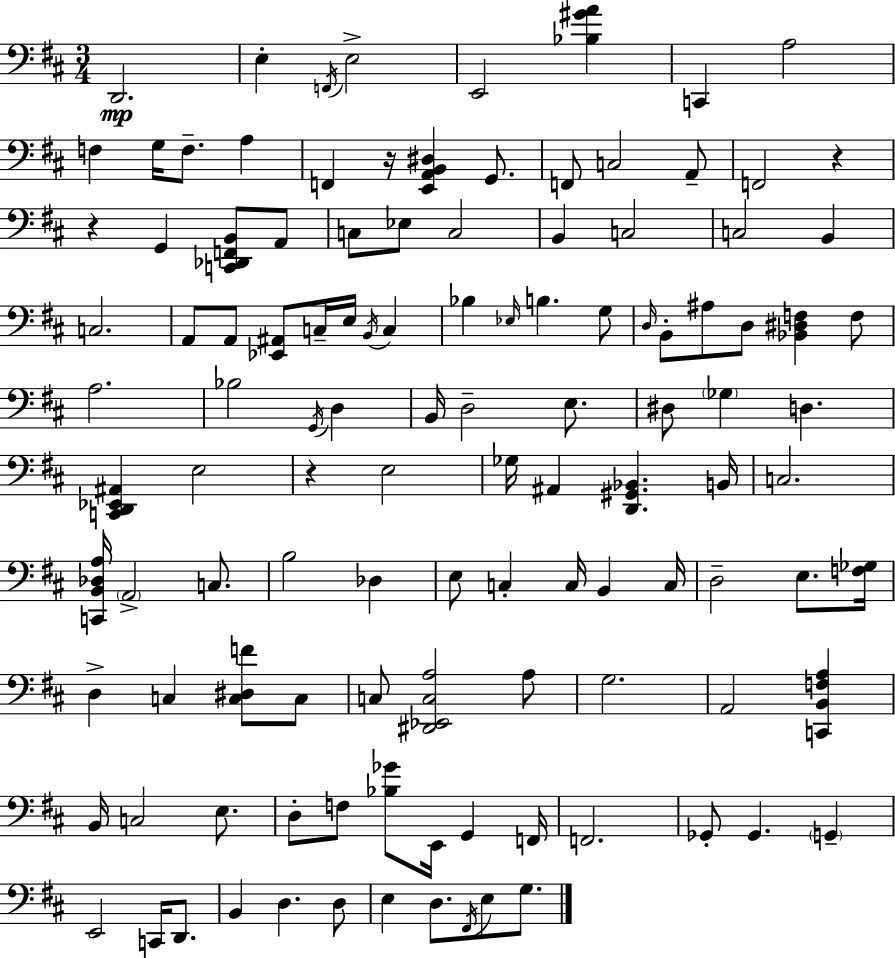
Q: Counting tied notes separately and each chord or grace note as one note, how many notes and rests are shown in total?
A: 116